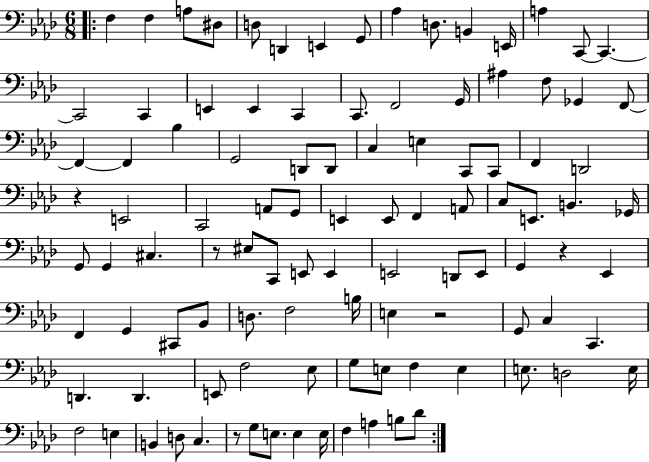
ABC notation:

X:1
T:
M:6/8
L:1/8
K:Ab clef=bass
|: F,2 F,2 =A, ^D, | =D, =D,,2 =E,,2 G,, | A,2 =D,3/2 =B,,2 =E,,/2 | =A,2 C,,- C,,3- |
C,,4 C,,2 | =E,,2 =E,,2 C,,2 | C,,3/2 F,,4 G,,/2 | ^A,2 F, _G,,2 F,,- |
F,,2- F,,2 B,2 | G,,4 =D,, =D,, | C,2 =E,2 C,, C,, | F,,2 =D,,4 |
z2 =E,,4 | C,,4 =A,, G,, | =E,,2 =E,, F,,2 =A,, | C, =E,,3/2 =B,,3 _G,,/2 |
G,, G,,2 ^C,3 | z ^E, C,, =E,, =E,,2 | =E,,4 =D,, =E,, | G,,2 z2 E,,2 |
F,,2 G,,2 ^C,, B,, | =D,3/2 F,4 =B,/2 | =E,2 z4 | G,, C,2 C,,3 |
=D,,3 =D,,3 | =E,, F,4 _E, | G, =E, F,2 =E,2 | =E,3/2 =D,4 =E,/2 |
F,4 =E,2 | =B,,2 =D, C,3 | z G, =E,3/2 =E,2 =E,/2 | F,2 =A,2 =B, D :|